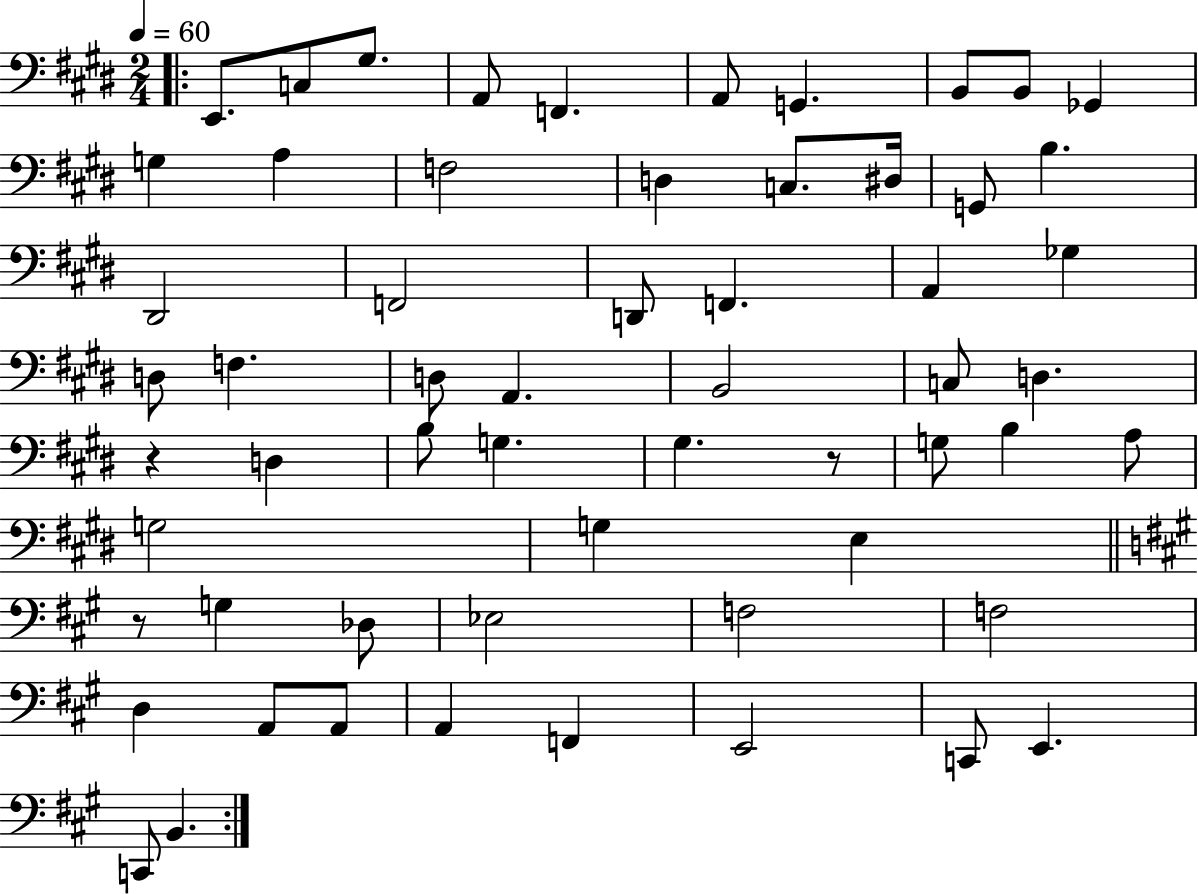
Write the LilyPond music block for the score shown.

{
  \clef bass
  \numericTimeSignature
  \time 2/4
  \key e \major
  \tempo 4 = 60
  \repeat volta 2 { \bar ".|:" e,8. c8 gis8. | a,8 f,4. | a,8 g,4. | b,8 b,8 ges,4 | \break g4 a4 | f2 | d4 c8. dis16 | g,8 b4. | \break dis,2 | f,2 | d,8 f,4. | a,4 ges4 | \break d8 f4. | d8 a,4. | b,2 | c8 d4. | \break r4 d4 | b8 g4. | gis4. r8 | g8 b4 a8 | \break g2 | g4 e4 | \bar "||" \break \key a \major r8 g4 des8 | ees2 | f2 | f2 | \break d4 a,8 a,8 | a,4 f,4 | e,2 | c,8 e,4. | \break c,8 b,4. | }
}